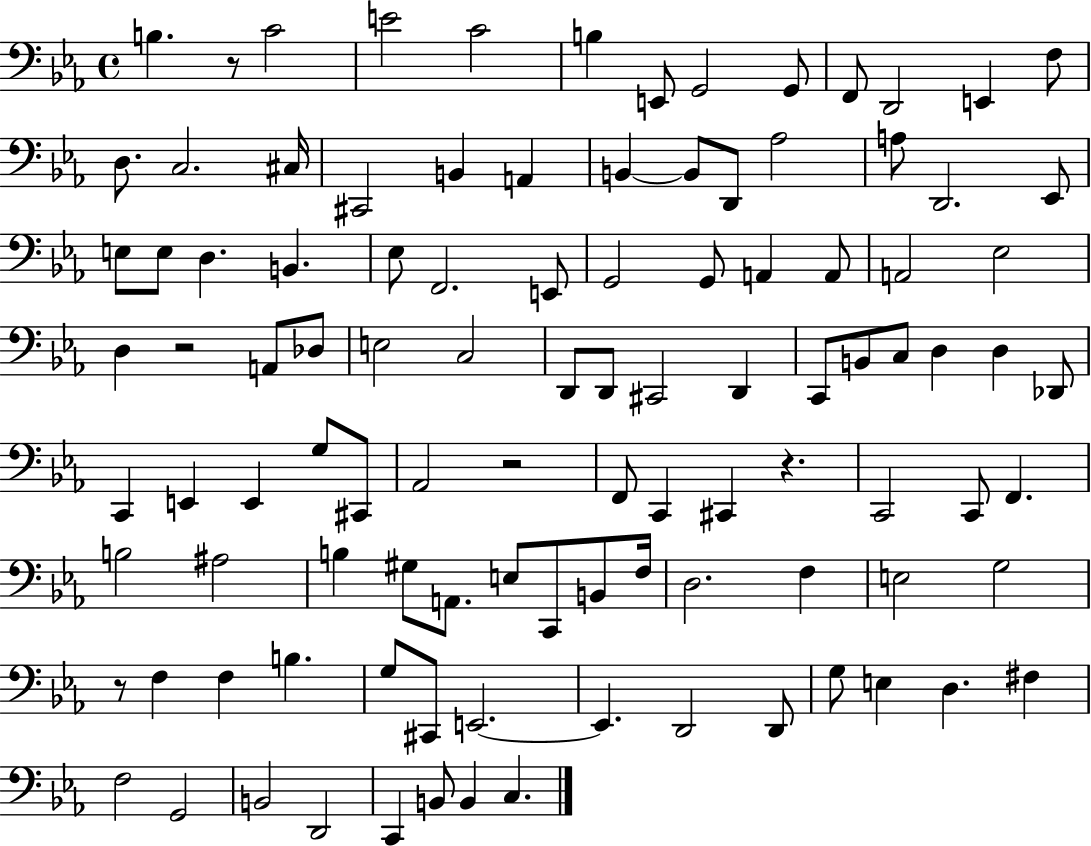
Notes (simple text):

B3/q. R/e C4/h E4/h C4/h B3/q E2/e G2/h G2/e F2/e D2/h E2/q F3/e D3/e. C3/h. C#3/s C#2/h B2/q A2/q B2/q B2/e D2/e Ab3/h A3/e D2/h. Eb2/e E3/e E3/e D3/q. B2/q. Eb3/e F2/h. E2/e G2/h G2/e A2/q A2/e A2/h Eb3/h D3/q R/h A2/e Db3/e E3/h C3/h D2/e D2/e C#2/h D2/q C2/e B2/e C3/e D3/q D3/q Db2/e C2/q E2/q E2/q G3/e C#2/e Ab2/h R/h F2/e C2/q C#2/q R/q. C2/h C2/e F2/q. B3/h A#3/h B3/q G#3/e A2/e. E3/e C2/e B2/e F3/s D3/h. F3/q E3/h G3/h R/e F3/q F3/q B3/q. G3/e C#2/e E2/h. E2/q. D2/h D2/e G3/e E3/q D3/q. F#3/q F3/h G2/h B2/h D2/h C2/q B2/e B2/q C3/q.